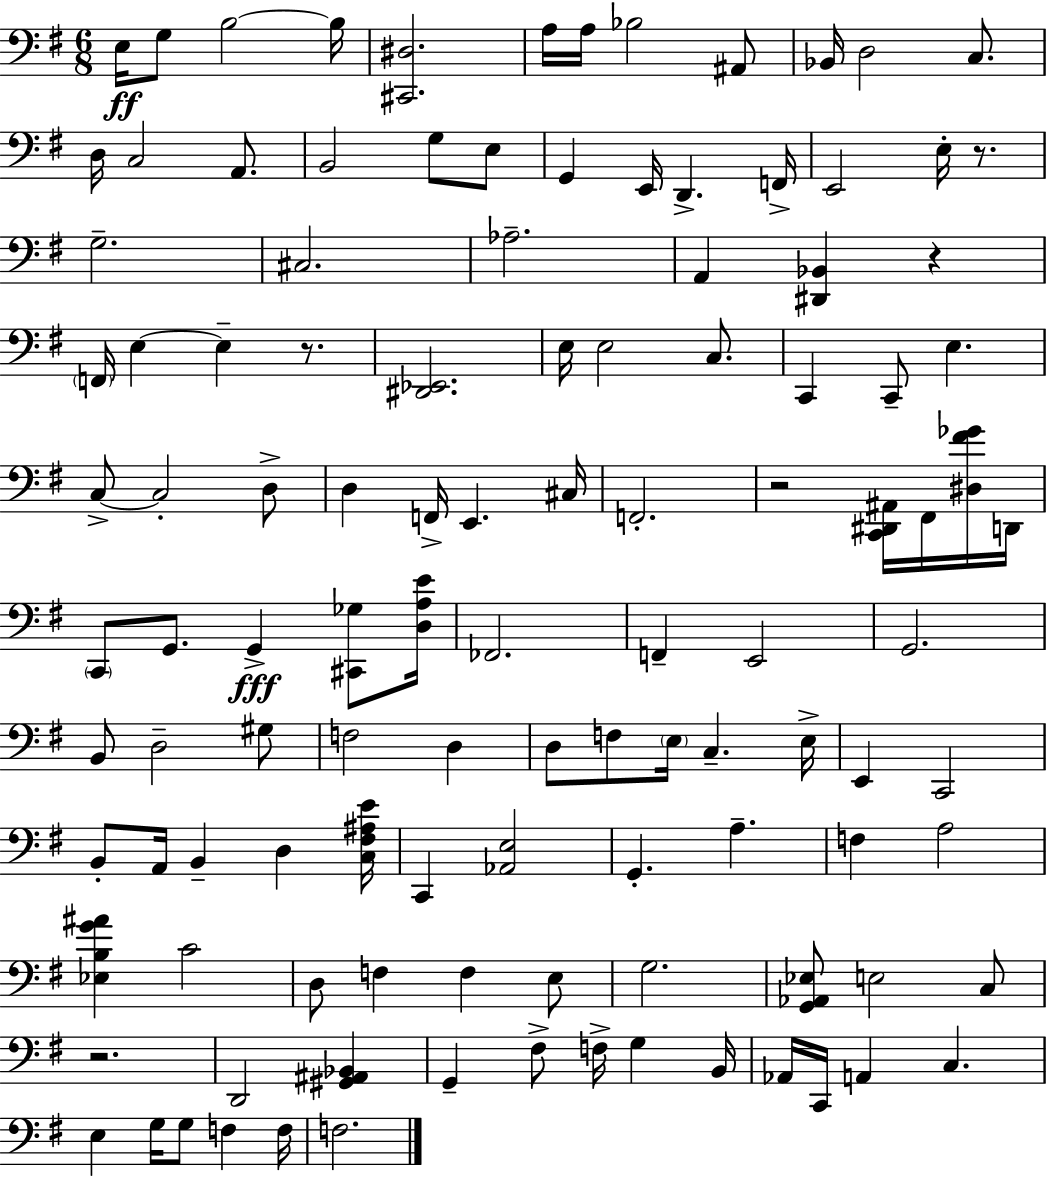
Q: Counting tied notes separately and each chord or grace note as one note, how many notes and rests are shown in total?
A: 115